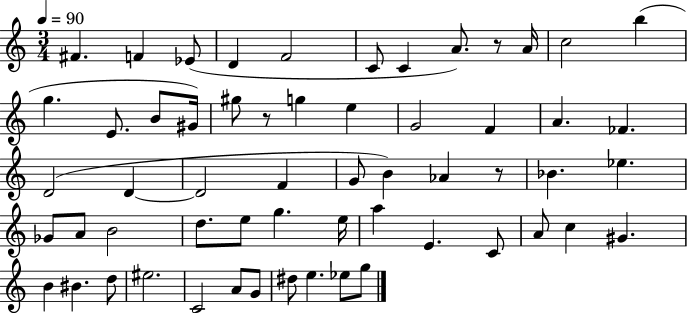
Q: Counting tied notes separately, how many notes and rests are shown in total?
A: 58